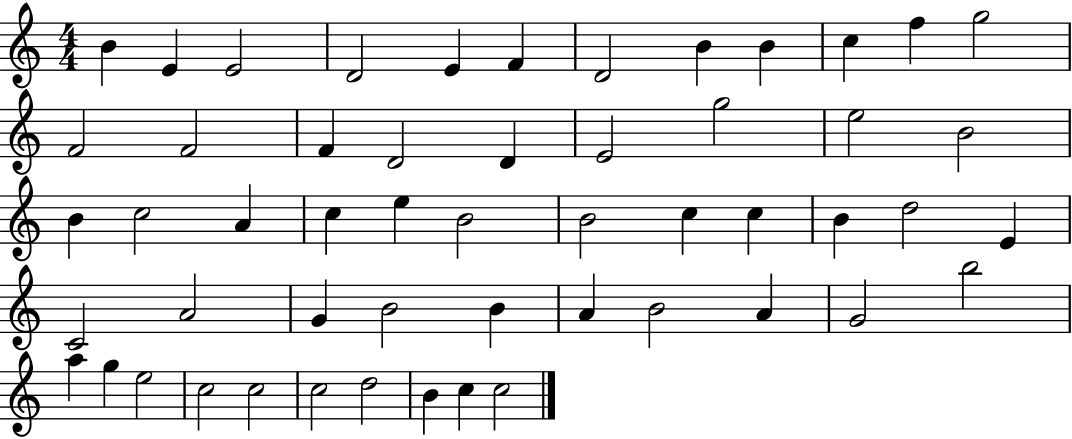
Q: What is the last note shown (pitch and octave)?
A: C5